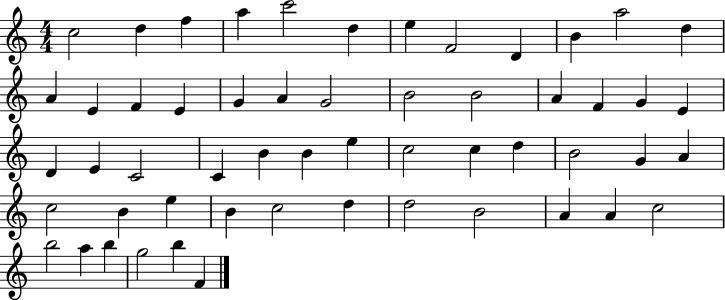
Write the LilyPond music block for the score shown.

{
  \clef treble
  \numericTimeSignature
  \time 4/4
  \key c \major
  c''2 d''4 f''4 | a''4 c'''2 d''4 | e''4 f'2 d'4 | b'4 a''2 d''4 | \break a'4 e'4 f'4 e'4 | g'4 a'4 g'2 | b'2 b'2 | a'4 f'4 g'4 e'4 | \break d'4 e'4 c'2 | c'4 b'4 b'4 e''4 | c''2 c''4 d''4 | b'2 g'4 a'4 | \break c''2 b'4 e''4 | b'4 c''2 d''4 | d''2 b'2 | a'4 a'4 c''2 | \break b''2 a''4 b''4 | g''2 b''4 f'4 | \bar "|."
}